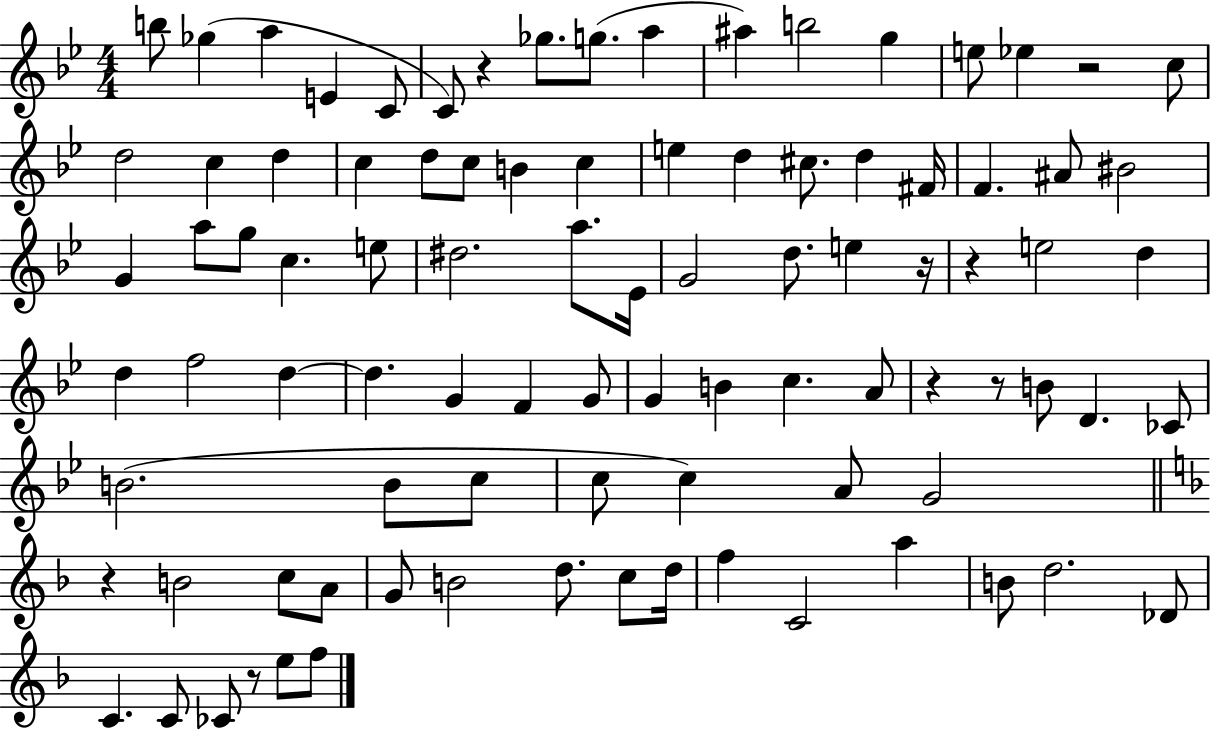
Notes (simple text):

B5/e Gb5/q A5/q E4/q C4/e C4/e R/q Gb5/e. G5/e. A5/q A#5/q B5/h G5/q E5/e Eb5/q R/h C5/e D5/h C5/q D5/q C5/q D5/e C5/e B4/q C5/q E5/q D5/q C#5/e. D5/q F#4/s F4/q. A#4/e B#4/h G4/q A5/e G5/e C5/q. E5/e D#5/h. A5/e. Eb4/s G4/h D5/e. E5/q R/s R/q E5/h D5/q D5/q F5/h D5/q D5/q. G4/q F4/q G4/e G4/q B4/q C5/q. A4/e R/q R/e B4/e D4/q. Cb4/e B4/h. B4/e C5/e C5/e C5/q A4/e G4/h R/q B4/h C5/e A4/e G4/e B4/h D5/e. C5/e D5/s F5/q C4/h A5/q B4/e D5/h. Db4/e C4/q. C4/e Cb4/e R/e E5/e F5/e